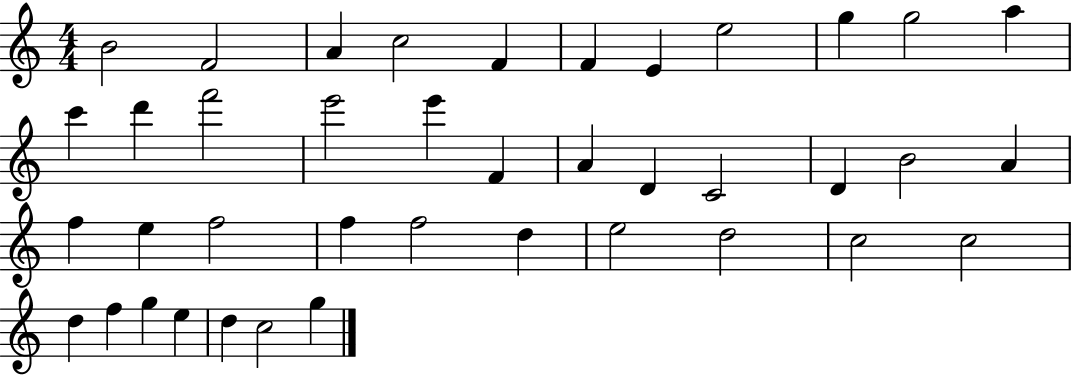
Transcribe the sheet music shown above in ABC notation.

X:1
T:
M:4/4
L:1/8
K:C
B4 F4 | A2 c4 F2 | F2 E2 e4 | g2 g4 a2 |
c'2 d'2 f'4 | e'4 e'2 F2 | A2 D2 C4 | D2 B4 A2 |
f2 e2 f4 | f2 f4 d2 | e4 d4 | c4 c4 |
d2 f2 g2 e2 | d2 c4 g2 |]